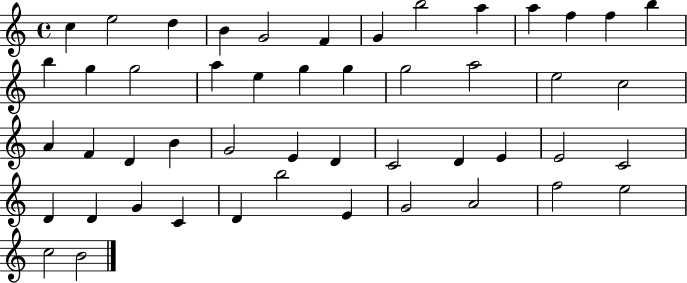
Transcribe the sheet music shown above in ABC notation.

X:1
T:
M:C
L:1/8
K:C
c2 e4 d2 | B2 G4 F2 | G2 b4 a2 | a2 f2 f2 b2 |
b2 g2 g4 | a2 e2 g2 g2 | g4 a4 | e4 c4 |
A2 F2 D2 B2 | G4 E2 D2 | C4 D2 E2 | E4 C4 |
D2 D2 G2 C2 | D2 b4 E2 | G4 A4 | f4 e4 |
c4 B4 |]